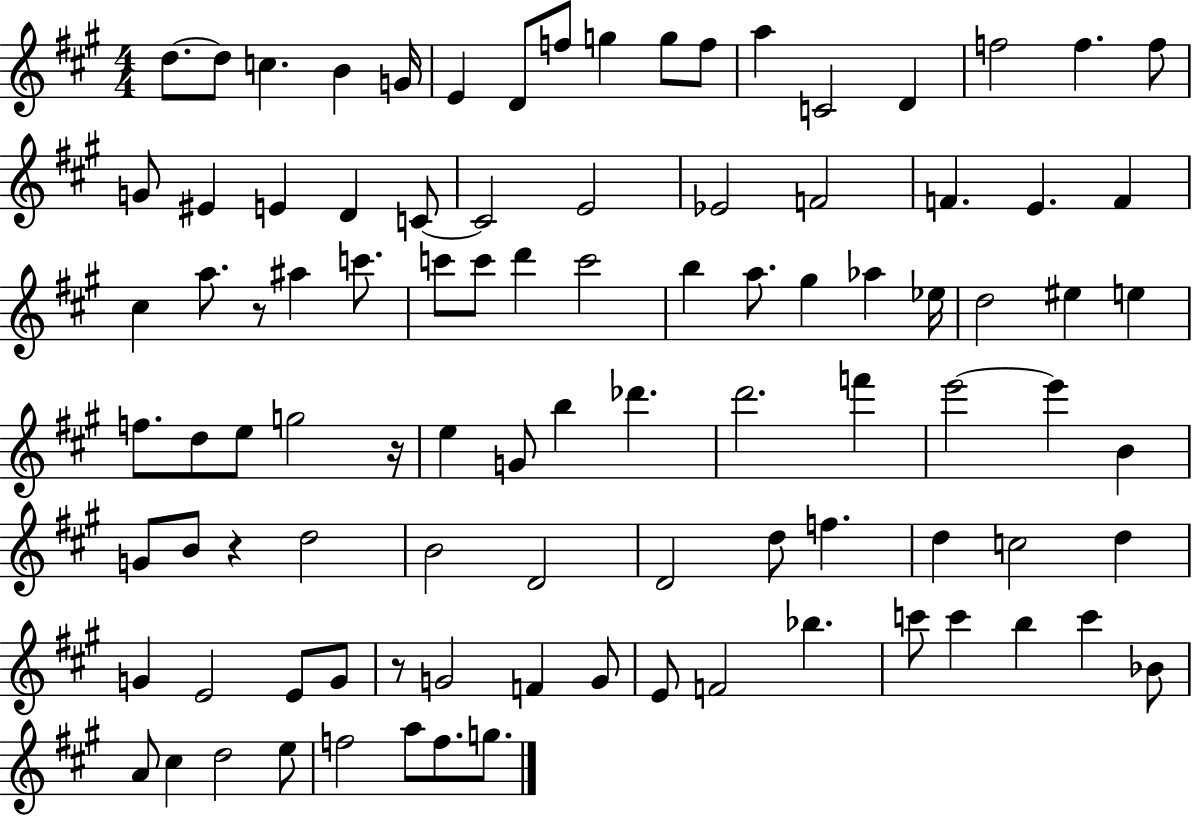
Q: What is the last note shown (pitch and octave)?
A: G5